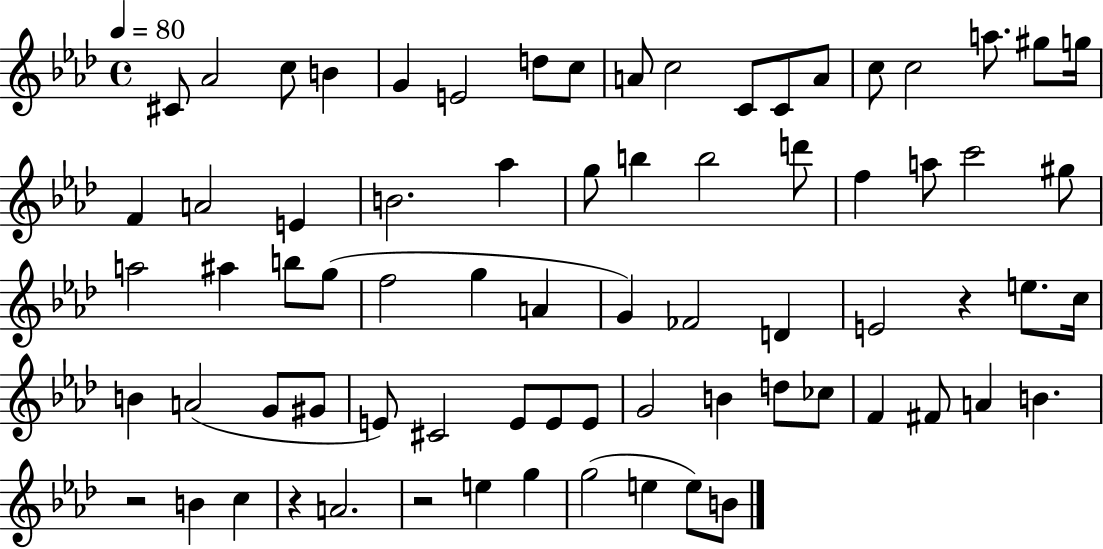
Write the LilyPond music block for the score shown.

{
  \clef treble
  \time 4/4
  \defaultTimeSignature
  \key aes \major
  \tempo 4 = 80
  cis'8 aes'2 c''8 b'4 | g'4 e'2 d''8 c''8 | a'8 c''2 c'8 c'8 a'8 | c''8 c''2 a''8. gis''8 g''16 | \break f'4 a'2 e'4 | b'2. aes''4 | g''8 b''4 b''2 d'''8 | f''4 a''8 c'''2 gis''8 | \break a''2 ais''4 b''8 g''8( | f''2 g''4 a'4 | g'4) fes'2 d'4 | e'2 r4 e''8. c''16 | \break b'4 a'2( g'8 gis'8 | e'8) cis'2 e'8 e'8 e'8 | g'2 b'4 d''8 ces''8 | f'4 fis'8 a'4 b'4. | \break r2 b'4 c''4 | r4 a'2. | r2 e''4 g''4 | g''2( e''4 e''8) b'8 | \break \bar "|."
}